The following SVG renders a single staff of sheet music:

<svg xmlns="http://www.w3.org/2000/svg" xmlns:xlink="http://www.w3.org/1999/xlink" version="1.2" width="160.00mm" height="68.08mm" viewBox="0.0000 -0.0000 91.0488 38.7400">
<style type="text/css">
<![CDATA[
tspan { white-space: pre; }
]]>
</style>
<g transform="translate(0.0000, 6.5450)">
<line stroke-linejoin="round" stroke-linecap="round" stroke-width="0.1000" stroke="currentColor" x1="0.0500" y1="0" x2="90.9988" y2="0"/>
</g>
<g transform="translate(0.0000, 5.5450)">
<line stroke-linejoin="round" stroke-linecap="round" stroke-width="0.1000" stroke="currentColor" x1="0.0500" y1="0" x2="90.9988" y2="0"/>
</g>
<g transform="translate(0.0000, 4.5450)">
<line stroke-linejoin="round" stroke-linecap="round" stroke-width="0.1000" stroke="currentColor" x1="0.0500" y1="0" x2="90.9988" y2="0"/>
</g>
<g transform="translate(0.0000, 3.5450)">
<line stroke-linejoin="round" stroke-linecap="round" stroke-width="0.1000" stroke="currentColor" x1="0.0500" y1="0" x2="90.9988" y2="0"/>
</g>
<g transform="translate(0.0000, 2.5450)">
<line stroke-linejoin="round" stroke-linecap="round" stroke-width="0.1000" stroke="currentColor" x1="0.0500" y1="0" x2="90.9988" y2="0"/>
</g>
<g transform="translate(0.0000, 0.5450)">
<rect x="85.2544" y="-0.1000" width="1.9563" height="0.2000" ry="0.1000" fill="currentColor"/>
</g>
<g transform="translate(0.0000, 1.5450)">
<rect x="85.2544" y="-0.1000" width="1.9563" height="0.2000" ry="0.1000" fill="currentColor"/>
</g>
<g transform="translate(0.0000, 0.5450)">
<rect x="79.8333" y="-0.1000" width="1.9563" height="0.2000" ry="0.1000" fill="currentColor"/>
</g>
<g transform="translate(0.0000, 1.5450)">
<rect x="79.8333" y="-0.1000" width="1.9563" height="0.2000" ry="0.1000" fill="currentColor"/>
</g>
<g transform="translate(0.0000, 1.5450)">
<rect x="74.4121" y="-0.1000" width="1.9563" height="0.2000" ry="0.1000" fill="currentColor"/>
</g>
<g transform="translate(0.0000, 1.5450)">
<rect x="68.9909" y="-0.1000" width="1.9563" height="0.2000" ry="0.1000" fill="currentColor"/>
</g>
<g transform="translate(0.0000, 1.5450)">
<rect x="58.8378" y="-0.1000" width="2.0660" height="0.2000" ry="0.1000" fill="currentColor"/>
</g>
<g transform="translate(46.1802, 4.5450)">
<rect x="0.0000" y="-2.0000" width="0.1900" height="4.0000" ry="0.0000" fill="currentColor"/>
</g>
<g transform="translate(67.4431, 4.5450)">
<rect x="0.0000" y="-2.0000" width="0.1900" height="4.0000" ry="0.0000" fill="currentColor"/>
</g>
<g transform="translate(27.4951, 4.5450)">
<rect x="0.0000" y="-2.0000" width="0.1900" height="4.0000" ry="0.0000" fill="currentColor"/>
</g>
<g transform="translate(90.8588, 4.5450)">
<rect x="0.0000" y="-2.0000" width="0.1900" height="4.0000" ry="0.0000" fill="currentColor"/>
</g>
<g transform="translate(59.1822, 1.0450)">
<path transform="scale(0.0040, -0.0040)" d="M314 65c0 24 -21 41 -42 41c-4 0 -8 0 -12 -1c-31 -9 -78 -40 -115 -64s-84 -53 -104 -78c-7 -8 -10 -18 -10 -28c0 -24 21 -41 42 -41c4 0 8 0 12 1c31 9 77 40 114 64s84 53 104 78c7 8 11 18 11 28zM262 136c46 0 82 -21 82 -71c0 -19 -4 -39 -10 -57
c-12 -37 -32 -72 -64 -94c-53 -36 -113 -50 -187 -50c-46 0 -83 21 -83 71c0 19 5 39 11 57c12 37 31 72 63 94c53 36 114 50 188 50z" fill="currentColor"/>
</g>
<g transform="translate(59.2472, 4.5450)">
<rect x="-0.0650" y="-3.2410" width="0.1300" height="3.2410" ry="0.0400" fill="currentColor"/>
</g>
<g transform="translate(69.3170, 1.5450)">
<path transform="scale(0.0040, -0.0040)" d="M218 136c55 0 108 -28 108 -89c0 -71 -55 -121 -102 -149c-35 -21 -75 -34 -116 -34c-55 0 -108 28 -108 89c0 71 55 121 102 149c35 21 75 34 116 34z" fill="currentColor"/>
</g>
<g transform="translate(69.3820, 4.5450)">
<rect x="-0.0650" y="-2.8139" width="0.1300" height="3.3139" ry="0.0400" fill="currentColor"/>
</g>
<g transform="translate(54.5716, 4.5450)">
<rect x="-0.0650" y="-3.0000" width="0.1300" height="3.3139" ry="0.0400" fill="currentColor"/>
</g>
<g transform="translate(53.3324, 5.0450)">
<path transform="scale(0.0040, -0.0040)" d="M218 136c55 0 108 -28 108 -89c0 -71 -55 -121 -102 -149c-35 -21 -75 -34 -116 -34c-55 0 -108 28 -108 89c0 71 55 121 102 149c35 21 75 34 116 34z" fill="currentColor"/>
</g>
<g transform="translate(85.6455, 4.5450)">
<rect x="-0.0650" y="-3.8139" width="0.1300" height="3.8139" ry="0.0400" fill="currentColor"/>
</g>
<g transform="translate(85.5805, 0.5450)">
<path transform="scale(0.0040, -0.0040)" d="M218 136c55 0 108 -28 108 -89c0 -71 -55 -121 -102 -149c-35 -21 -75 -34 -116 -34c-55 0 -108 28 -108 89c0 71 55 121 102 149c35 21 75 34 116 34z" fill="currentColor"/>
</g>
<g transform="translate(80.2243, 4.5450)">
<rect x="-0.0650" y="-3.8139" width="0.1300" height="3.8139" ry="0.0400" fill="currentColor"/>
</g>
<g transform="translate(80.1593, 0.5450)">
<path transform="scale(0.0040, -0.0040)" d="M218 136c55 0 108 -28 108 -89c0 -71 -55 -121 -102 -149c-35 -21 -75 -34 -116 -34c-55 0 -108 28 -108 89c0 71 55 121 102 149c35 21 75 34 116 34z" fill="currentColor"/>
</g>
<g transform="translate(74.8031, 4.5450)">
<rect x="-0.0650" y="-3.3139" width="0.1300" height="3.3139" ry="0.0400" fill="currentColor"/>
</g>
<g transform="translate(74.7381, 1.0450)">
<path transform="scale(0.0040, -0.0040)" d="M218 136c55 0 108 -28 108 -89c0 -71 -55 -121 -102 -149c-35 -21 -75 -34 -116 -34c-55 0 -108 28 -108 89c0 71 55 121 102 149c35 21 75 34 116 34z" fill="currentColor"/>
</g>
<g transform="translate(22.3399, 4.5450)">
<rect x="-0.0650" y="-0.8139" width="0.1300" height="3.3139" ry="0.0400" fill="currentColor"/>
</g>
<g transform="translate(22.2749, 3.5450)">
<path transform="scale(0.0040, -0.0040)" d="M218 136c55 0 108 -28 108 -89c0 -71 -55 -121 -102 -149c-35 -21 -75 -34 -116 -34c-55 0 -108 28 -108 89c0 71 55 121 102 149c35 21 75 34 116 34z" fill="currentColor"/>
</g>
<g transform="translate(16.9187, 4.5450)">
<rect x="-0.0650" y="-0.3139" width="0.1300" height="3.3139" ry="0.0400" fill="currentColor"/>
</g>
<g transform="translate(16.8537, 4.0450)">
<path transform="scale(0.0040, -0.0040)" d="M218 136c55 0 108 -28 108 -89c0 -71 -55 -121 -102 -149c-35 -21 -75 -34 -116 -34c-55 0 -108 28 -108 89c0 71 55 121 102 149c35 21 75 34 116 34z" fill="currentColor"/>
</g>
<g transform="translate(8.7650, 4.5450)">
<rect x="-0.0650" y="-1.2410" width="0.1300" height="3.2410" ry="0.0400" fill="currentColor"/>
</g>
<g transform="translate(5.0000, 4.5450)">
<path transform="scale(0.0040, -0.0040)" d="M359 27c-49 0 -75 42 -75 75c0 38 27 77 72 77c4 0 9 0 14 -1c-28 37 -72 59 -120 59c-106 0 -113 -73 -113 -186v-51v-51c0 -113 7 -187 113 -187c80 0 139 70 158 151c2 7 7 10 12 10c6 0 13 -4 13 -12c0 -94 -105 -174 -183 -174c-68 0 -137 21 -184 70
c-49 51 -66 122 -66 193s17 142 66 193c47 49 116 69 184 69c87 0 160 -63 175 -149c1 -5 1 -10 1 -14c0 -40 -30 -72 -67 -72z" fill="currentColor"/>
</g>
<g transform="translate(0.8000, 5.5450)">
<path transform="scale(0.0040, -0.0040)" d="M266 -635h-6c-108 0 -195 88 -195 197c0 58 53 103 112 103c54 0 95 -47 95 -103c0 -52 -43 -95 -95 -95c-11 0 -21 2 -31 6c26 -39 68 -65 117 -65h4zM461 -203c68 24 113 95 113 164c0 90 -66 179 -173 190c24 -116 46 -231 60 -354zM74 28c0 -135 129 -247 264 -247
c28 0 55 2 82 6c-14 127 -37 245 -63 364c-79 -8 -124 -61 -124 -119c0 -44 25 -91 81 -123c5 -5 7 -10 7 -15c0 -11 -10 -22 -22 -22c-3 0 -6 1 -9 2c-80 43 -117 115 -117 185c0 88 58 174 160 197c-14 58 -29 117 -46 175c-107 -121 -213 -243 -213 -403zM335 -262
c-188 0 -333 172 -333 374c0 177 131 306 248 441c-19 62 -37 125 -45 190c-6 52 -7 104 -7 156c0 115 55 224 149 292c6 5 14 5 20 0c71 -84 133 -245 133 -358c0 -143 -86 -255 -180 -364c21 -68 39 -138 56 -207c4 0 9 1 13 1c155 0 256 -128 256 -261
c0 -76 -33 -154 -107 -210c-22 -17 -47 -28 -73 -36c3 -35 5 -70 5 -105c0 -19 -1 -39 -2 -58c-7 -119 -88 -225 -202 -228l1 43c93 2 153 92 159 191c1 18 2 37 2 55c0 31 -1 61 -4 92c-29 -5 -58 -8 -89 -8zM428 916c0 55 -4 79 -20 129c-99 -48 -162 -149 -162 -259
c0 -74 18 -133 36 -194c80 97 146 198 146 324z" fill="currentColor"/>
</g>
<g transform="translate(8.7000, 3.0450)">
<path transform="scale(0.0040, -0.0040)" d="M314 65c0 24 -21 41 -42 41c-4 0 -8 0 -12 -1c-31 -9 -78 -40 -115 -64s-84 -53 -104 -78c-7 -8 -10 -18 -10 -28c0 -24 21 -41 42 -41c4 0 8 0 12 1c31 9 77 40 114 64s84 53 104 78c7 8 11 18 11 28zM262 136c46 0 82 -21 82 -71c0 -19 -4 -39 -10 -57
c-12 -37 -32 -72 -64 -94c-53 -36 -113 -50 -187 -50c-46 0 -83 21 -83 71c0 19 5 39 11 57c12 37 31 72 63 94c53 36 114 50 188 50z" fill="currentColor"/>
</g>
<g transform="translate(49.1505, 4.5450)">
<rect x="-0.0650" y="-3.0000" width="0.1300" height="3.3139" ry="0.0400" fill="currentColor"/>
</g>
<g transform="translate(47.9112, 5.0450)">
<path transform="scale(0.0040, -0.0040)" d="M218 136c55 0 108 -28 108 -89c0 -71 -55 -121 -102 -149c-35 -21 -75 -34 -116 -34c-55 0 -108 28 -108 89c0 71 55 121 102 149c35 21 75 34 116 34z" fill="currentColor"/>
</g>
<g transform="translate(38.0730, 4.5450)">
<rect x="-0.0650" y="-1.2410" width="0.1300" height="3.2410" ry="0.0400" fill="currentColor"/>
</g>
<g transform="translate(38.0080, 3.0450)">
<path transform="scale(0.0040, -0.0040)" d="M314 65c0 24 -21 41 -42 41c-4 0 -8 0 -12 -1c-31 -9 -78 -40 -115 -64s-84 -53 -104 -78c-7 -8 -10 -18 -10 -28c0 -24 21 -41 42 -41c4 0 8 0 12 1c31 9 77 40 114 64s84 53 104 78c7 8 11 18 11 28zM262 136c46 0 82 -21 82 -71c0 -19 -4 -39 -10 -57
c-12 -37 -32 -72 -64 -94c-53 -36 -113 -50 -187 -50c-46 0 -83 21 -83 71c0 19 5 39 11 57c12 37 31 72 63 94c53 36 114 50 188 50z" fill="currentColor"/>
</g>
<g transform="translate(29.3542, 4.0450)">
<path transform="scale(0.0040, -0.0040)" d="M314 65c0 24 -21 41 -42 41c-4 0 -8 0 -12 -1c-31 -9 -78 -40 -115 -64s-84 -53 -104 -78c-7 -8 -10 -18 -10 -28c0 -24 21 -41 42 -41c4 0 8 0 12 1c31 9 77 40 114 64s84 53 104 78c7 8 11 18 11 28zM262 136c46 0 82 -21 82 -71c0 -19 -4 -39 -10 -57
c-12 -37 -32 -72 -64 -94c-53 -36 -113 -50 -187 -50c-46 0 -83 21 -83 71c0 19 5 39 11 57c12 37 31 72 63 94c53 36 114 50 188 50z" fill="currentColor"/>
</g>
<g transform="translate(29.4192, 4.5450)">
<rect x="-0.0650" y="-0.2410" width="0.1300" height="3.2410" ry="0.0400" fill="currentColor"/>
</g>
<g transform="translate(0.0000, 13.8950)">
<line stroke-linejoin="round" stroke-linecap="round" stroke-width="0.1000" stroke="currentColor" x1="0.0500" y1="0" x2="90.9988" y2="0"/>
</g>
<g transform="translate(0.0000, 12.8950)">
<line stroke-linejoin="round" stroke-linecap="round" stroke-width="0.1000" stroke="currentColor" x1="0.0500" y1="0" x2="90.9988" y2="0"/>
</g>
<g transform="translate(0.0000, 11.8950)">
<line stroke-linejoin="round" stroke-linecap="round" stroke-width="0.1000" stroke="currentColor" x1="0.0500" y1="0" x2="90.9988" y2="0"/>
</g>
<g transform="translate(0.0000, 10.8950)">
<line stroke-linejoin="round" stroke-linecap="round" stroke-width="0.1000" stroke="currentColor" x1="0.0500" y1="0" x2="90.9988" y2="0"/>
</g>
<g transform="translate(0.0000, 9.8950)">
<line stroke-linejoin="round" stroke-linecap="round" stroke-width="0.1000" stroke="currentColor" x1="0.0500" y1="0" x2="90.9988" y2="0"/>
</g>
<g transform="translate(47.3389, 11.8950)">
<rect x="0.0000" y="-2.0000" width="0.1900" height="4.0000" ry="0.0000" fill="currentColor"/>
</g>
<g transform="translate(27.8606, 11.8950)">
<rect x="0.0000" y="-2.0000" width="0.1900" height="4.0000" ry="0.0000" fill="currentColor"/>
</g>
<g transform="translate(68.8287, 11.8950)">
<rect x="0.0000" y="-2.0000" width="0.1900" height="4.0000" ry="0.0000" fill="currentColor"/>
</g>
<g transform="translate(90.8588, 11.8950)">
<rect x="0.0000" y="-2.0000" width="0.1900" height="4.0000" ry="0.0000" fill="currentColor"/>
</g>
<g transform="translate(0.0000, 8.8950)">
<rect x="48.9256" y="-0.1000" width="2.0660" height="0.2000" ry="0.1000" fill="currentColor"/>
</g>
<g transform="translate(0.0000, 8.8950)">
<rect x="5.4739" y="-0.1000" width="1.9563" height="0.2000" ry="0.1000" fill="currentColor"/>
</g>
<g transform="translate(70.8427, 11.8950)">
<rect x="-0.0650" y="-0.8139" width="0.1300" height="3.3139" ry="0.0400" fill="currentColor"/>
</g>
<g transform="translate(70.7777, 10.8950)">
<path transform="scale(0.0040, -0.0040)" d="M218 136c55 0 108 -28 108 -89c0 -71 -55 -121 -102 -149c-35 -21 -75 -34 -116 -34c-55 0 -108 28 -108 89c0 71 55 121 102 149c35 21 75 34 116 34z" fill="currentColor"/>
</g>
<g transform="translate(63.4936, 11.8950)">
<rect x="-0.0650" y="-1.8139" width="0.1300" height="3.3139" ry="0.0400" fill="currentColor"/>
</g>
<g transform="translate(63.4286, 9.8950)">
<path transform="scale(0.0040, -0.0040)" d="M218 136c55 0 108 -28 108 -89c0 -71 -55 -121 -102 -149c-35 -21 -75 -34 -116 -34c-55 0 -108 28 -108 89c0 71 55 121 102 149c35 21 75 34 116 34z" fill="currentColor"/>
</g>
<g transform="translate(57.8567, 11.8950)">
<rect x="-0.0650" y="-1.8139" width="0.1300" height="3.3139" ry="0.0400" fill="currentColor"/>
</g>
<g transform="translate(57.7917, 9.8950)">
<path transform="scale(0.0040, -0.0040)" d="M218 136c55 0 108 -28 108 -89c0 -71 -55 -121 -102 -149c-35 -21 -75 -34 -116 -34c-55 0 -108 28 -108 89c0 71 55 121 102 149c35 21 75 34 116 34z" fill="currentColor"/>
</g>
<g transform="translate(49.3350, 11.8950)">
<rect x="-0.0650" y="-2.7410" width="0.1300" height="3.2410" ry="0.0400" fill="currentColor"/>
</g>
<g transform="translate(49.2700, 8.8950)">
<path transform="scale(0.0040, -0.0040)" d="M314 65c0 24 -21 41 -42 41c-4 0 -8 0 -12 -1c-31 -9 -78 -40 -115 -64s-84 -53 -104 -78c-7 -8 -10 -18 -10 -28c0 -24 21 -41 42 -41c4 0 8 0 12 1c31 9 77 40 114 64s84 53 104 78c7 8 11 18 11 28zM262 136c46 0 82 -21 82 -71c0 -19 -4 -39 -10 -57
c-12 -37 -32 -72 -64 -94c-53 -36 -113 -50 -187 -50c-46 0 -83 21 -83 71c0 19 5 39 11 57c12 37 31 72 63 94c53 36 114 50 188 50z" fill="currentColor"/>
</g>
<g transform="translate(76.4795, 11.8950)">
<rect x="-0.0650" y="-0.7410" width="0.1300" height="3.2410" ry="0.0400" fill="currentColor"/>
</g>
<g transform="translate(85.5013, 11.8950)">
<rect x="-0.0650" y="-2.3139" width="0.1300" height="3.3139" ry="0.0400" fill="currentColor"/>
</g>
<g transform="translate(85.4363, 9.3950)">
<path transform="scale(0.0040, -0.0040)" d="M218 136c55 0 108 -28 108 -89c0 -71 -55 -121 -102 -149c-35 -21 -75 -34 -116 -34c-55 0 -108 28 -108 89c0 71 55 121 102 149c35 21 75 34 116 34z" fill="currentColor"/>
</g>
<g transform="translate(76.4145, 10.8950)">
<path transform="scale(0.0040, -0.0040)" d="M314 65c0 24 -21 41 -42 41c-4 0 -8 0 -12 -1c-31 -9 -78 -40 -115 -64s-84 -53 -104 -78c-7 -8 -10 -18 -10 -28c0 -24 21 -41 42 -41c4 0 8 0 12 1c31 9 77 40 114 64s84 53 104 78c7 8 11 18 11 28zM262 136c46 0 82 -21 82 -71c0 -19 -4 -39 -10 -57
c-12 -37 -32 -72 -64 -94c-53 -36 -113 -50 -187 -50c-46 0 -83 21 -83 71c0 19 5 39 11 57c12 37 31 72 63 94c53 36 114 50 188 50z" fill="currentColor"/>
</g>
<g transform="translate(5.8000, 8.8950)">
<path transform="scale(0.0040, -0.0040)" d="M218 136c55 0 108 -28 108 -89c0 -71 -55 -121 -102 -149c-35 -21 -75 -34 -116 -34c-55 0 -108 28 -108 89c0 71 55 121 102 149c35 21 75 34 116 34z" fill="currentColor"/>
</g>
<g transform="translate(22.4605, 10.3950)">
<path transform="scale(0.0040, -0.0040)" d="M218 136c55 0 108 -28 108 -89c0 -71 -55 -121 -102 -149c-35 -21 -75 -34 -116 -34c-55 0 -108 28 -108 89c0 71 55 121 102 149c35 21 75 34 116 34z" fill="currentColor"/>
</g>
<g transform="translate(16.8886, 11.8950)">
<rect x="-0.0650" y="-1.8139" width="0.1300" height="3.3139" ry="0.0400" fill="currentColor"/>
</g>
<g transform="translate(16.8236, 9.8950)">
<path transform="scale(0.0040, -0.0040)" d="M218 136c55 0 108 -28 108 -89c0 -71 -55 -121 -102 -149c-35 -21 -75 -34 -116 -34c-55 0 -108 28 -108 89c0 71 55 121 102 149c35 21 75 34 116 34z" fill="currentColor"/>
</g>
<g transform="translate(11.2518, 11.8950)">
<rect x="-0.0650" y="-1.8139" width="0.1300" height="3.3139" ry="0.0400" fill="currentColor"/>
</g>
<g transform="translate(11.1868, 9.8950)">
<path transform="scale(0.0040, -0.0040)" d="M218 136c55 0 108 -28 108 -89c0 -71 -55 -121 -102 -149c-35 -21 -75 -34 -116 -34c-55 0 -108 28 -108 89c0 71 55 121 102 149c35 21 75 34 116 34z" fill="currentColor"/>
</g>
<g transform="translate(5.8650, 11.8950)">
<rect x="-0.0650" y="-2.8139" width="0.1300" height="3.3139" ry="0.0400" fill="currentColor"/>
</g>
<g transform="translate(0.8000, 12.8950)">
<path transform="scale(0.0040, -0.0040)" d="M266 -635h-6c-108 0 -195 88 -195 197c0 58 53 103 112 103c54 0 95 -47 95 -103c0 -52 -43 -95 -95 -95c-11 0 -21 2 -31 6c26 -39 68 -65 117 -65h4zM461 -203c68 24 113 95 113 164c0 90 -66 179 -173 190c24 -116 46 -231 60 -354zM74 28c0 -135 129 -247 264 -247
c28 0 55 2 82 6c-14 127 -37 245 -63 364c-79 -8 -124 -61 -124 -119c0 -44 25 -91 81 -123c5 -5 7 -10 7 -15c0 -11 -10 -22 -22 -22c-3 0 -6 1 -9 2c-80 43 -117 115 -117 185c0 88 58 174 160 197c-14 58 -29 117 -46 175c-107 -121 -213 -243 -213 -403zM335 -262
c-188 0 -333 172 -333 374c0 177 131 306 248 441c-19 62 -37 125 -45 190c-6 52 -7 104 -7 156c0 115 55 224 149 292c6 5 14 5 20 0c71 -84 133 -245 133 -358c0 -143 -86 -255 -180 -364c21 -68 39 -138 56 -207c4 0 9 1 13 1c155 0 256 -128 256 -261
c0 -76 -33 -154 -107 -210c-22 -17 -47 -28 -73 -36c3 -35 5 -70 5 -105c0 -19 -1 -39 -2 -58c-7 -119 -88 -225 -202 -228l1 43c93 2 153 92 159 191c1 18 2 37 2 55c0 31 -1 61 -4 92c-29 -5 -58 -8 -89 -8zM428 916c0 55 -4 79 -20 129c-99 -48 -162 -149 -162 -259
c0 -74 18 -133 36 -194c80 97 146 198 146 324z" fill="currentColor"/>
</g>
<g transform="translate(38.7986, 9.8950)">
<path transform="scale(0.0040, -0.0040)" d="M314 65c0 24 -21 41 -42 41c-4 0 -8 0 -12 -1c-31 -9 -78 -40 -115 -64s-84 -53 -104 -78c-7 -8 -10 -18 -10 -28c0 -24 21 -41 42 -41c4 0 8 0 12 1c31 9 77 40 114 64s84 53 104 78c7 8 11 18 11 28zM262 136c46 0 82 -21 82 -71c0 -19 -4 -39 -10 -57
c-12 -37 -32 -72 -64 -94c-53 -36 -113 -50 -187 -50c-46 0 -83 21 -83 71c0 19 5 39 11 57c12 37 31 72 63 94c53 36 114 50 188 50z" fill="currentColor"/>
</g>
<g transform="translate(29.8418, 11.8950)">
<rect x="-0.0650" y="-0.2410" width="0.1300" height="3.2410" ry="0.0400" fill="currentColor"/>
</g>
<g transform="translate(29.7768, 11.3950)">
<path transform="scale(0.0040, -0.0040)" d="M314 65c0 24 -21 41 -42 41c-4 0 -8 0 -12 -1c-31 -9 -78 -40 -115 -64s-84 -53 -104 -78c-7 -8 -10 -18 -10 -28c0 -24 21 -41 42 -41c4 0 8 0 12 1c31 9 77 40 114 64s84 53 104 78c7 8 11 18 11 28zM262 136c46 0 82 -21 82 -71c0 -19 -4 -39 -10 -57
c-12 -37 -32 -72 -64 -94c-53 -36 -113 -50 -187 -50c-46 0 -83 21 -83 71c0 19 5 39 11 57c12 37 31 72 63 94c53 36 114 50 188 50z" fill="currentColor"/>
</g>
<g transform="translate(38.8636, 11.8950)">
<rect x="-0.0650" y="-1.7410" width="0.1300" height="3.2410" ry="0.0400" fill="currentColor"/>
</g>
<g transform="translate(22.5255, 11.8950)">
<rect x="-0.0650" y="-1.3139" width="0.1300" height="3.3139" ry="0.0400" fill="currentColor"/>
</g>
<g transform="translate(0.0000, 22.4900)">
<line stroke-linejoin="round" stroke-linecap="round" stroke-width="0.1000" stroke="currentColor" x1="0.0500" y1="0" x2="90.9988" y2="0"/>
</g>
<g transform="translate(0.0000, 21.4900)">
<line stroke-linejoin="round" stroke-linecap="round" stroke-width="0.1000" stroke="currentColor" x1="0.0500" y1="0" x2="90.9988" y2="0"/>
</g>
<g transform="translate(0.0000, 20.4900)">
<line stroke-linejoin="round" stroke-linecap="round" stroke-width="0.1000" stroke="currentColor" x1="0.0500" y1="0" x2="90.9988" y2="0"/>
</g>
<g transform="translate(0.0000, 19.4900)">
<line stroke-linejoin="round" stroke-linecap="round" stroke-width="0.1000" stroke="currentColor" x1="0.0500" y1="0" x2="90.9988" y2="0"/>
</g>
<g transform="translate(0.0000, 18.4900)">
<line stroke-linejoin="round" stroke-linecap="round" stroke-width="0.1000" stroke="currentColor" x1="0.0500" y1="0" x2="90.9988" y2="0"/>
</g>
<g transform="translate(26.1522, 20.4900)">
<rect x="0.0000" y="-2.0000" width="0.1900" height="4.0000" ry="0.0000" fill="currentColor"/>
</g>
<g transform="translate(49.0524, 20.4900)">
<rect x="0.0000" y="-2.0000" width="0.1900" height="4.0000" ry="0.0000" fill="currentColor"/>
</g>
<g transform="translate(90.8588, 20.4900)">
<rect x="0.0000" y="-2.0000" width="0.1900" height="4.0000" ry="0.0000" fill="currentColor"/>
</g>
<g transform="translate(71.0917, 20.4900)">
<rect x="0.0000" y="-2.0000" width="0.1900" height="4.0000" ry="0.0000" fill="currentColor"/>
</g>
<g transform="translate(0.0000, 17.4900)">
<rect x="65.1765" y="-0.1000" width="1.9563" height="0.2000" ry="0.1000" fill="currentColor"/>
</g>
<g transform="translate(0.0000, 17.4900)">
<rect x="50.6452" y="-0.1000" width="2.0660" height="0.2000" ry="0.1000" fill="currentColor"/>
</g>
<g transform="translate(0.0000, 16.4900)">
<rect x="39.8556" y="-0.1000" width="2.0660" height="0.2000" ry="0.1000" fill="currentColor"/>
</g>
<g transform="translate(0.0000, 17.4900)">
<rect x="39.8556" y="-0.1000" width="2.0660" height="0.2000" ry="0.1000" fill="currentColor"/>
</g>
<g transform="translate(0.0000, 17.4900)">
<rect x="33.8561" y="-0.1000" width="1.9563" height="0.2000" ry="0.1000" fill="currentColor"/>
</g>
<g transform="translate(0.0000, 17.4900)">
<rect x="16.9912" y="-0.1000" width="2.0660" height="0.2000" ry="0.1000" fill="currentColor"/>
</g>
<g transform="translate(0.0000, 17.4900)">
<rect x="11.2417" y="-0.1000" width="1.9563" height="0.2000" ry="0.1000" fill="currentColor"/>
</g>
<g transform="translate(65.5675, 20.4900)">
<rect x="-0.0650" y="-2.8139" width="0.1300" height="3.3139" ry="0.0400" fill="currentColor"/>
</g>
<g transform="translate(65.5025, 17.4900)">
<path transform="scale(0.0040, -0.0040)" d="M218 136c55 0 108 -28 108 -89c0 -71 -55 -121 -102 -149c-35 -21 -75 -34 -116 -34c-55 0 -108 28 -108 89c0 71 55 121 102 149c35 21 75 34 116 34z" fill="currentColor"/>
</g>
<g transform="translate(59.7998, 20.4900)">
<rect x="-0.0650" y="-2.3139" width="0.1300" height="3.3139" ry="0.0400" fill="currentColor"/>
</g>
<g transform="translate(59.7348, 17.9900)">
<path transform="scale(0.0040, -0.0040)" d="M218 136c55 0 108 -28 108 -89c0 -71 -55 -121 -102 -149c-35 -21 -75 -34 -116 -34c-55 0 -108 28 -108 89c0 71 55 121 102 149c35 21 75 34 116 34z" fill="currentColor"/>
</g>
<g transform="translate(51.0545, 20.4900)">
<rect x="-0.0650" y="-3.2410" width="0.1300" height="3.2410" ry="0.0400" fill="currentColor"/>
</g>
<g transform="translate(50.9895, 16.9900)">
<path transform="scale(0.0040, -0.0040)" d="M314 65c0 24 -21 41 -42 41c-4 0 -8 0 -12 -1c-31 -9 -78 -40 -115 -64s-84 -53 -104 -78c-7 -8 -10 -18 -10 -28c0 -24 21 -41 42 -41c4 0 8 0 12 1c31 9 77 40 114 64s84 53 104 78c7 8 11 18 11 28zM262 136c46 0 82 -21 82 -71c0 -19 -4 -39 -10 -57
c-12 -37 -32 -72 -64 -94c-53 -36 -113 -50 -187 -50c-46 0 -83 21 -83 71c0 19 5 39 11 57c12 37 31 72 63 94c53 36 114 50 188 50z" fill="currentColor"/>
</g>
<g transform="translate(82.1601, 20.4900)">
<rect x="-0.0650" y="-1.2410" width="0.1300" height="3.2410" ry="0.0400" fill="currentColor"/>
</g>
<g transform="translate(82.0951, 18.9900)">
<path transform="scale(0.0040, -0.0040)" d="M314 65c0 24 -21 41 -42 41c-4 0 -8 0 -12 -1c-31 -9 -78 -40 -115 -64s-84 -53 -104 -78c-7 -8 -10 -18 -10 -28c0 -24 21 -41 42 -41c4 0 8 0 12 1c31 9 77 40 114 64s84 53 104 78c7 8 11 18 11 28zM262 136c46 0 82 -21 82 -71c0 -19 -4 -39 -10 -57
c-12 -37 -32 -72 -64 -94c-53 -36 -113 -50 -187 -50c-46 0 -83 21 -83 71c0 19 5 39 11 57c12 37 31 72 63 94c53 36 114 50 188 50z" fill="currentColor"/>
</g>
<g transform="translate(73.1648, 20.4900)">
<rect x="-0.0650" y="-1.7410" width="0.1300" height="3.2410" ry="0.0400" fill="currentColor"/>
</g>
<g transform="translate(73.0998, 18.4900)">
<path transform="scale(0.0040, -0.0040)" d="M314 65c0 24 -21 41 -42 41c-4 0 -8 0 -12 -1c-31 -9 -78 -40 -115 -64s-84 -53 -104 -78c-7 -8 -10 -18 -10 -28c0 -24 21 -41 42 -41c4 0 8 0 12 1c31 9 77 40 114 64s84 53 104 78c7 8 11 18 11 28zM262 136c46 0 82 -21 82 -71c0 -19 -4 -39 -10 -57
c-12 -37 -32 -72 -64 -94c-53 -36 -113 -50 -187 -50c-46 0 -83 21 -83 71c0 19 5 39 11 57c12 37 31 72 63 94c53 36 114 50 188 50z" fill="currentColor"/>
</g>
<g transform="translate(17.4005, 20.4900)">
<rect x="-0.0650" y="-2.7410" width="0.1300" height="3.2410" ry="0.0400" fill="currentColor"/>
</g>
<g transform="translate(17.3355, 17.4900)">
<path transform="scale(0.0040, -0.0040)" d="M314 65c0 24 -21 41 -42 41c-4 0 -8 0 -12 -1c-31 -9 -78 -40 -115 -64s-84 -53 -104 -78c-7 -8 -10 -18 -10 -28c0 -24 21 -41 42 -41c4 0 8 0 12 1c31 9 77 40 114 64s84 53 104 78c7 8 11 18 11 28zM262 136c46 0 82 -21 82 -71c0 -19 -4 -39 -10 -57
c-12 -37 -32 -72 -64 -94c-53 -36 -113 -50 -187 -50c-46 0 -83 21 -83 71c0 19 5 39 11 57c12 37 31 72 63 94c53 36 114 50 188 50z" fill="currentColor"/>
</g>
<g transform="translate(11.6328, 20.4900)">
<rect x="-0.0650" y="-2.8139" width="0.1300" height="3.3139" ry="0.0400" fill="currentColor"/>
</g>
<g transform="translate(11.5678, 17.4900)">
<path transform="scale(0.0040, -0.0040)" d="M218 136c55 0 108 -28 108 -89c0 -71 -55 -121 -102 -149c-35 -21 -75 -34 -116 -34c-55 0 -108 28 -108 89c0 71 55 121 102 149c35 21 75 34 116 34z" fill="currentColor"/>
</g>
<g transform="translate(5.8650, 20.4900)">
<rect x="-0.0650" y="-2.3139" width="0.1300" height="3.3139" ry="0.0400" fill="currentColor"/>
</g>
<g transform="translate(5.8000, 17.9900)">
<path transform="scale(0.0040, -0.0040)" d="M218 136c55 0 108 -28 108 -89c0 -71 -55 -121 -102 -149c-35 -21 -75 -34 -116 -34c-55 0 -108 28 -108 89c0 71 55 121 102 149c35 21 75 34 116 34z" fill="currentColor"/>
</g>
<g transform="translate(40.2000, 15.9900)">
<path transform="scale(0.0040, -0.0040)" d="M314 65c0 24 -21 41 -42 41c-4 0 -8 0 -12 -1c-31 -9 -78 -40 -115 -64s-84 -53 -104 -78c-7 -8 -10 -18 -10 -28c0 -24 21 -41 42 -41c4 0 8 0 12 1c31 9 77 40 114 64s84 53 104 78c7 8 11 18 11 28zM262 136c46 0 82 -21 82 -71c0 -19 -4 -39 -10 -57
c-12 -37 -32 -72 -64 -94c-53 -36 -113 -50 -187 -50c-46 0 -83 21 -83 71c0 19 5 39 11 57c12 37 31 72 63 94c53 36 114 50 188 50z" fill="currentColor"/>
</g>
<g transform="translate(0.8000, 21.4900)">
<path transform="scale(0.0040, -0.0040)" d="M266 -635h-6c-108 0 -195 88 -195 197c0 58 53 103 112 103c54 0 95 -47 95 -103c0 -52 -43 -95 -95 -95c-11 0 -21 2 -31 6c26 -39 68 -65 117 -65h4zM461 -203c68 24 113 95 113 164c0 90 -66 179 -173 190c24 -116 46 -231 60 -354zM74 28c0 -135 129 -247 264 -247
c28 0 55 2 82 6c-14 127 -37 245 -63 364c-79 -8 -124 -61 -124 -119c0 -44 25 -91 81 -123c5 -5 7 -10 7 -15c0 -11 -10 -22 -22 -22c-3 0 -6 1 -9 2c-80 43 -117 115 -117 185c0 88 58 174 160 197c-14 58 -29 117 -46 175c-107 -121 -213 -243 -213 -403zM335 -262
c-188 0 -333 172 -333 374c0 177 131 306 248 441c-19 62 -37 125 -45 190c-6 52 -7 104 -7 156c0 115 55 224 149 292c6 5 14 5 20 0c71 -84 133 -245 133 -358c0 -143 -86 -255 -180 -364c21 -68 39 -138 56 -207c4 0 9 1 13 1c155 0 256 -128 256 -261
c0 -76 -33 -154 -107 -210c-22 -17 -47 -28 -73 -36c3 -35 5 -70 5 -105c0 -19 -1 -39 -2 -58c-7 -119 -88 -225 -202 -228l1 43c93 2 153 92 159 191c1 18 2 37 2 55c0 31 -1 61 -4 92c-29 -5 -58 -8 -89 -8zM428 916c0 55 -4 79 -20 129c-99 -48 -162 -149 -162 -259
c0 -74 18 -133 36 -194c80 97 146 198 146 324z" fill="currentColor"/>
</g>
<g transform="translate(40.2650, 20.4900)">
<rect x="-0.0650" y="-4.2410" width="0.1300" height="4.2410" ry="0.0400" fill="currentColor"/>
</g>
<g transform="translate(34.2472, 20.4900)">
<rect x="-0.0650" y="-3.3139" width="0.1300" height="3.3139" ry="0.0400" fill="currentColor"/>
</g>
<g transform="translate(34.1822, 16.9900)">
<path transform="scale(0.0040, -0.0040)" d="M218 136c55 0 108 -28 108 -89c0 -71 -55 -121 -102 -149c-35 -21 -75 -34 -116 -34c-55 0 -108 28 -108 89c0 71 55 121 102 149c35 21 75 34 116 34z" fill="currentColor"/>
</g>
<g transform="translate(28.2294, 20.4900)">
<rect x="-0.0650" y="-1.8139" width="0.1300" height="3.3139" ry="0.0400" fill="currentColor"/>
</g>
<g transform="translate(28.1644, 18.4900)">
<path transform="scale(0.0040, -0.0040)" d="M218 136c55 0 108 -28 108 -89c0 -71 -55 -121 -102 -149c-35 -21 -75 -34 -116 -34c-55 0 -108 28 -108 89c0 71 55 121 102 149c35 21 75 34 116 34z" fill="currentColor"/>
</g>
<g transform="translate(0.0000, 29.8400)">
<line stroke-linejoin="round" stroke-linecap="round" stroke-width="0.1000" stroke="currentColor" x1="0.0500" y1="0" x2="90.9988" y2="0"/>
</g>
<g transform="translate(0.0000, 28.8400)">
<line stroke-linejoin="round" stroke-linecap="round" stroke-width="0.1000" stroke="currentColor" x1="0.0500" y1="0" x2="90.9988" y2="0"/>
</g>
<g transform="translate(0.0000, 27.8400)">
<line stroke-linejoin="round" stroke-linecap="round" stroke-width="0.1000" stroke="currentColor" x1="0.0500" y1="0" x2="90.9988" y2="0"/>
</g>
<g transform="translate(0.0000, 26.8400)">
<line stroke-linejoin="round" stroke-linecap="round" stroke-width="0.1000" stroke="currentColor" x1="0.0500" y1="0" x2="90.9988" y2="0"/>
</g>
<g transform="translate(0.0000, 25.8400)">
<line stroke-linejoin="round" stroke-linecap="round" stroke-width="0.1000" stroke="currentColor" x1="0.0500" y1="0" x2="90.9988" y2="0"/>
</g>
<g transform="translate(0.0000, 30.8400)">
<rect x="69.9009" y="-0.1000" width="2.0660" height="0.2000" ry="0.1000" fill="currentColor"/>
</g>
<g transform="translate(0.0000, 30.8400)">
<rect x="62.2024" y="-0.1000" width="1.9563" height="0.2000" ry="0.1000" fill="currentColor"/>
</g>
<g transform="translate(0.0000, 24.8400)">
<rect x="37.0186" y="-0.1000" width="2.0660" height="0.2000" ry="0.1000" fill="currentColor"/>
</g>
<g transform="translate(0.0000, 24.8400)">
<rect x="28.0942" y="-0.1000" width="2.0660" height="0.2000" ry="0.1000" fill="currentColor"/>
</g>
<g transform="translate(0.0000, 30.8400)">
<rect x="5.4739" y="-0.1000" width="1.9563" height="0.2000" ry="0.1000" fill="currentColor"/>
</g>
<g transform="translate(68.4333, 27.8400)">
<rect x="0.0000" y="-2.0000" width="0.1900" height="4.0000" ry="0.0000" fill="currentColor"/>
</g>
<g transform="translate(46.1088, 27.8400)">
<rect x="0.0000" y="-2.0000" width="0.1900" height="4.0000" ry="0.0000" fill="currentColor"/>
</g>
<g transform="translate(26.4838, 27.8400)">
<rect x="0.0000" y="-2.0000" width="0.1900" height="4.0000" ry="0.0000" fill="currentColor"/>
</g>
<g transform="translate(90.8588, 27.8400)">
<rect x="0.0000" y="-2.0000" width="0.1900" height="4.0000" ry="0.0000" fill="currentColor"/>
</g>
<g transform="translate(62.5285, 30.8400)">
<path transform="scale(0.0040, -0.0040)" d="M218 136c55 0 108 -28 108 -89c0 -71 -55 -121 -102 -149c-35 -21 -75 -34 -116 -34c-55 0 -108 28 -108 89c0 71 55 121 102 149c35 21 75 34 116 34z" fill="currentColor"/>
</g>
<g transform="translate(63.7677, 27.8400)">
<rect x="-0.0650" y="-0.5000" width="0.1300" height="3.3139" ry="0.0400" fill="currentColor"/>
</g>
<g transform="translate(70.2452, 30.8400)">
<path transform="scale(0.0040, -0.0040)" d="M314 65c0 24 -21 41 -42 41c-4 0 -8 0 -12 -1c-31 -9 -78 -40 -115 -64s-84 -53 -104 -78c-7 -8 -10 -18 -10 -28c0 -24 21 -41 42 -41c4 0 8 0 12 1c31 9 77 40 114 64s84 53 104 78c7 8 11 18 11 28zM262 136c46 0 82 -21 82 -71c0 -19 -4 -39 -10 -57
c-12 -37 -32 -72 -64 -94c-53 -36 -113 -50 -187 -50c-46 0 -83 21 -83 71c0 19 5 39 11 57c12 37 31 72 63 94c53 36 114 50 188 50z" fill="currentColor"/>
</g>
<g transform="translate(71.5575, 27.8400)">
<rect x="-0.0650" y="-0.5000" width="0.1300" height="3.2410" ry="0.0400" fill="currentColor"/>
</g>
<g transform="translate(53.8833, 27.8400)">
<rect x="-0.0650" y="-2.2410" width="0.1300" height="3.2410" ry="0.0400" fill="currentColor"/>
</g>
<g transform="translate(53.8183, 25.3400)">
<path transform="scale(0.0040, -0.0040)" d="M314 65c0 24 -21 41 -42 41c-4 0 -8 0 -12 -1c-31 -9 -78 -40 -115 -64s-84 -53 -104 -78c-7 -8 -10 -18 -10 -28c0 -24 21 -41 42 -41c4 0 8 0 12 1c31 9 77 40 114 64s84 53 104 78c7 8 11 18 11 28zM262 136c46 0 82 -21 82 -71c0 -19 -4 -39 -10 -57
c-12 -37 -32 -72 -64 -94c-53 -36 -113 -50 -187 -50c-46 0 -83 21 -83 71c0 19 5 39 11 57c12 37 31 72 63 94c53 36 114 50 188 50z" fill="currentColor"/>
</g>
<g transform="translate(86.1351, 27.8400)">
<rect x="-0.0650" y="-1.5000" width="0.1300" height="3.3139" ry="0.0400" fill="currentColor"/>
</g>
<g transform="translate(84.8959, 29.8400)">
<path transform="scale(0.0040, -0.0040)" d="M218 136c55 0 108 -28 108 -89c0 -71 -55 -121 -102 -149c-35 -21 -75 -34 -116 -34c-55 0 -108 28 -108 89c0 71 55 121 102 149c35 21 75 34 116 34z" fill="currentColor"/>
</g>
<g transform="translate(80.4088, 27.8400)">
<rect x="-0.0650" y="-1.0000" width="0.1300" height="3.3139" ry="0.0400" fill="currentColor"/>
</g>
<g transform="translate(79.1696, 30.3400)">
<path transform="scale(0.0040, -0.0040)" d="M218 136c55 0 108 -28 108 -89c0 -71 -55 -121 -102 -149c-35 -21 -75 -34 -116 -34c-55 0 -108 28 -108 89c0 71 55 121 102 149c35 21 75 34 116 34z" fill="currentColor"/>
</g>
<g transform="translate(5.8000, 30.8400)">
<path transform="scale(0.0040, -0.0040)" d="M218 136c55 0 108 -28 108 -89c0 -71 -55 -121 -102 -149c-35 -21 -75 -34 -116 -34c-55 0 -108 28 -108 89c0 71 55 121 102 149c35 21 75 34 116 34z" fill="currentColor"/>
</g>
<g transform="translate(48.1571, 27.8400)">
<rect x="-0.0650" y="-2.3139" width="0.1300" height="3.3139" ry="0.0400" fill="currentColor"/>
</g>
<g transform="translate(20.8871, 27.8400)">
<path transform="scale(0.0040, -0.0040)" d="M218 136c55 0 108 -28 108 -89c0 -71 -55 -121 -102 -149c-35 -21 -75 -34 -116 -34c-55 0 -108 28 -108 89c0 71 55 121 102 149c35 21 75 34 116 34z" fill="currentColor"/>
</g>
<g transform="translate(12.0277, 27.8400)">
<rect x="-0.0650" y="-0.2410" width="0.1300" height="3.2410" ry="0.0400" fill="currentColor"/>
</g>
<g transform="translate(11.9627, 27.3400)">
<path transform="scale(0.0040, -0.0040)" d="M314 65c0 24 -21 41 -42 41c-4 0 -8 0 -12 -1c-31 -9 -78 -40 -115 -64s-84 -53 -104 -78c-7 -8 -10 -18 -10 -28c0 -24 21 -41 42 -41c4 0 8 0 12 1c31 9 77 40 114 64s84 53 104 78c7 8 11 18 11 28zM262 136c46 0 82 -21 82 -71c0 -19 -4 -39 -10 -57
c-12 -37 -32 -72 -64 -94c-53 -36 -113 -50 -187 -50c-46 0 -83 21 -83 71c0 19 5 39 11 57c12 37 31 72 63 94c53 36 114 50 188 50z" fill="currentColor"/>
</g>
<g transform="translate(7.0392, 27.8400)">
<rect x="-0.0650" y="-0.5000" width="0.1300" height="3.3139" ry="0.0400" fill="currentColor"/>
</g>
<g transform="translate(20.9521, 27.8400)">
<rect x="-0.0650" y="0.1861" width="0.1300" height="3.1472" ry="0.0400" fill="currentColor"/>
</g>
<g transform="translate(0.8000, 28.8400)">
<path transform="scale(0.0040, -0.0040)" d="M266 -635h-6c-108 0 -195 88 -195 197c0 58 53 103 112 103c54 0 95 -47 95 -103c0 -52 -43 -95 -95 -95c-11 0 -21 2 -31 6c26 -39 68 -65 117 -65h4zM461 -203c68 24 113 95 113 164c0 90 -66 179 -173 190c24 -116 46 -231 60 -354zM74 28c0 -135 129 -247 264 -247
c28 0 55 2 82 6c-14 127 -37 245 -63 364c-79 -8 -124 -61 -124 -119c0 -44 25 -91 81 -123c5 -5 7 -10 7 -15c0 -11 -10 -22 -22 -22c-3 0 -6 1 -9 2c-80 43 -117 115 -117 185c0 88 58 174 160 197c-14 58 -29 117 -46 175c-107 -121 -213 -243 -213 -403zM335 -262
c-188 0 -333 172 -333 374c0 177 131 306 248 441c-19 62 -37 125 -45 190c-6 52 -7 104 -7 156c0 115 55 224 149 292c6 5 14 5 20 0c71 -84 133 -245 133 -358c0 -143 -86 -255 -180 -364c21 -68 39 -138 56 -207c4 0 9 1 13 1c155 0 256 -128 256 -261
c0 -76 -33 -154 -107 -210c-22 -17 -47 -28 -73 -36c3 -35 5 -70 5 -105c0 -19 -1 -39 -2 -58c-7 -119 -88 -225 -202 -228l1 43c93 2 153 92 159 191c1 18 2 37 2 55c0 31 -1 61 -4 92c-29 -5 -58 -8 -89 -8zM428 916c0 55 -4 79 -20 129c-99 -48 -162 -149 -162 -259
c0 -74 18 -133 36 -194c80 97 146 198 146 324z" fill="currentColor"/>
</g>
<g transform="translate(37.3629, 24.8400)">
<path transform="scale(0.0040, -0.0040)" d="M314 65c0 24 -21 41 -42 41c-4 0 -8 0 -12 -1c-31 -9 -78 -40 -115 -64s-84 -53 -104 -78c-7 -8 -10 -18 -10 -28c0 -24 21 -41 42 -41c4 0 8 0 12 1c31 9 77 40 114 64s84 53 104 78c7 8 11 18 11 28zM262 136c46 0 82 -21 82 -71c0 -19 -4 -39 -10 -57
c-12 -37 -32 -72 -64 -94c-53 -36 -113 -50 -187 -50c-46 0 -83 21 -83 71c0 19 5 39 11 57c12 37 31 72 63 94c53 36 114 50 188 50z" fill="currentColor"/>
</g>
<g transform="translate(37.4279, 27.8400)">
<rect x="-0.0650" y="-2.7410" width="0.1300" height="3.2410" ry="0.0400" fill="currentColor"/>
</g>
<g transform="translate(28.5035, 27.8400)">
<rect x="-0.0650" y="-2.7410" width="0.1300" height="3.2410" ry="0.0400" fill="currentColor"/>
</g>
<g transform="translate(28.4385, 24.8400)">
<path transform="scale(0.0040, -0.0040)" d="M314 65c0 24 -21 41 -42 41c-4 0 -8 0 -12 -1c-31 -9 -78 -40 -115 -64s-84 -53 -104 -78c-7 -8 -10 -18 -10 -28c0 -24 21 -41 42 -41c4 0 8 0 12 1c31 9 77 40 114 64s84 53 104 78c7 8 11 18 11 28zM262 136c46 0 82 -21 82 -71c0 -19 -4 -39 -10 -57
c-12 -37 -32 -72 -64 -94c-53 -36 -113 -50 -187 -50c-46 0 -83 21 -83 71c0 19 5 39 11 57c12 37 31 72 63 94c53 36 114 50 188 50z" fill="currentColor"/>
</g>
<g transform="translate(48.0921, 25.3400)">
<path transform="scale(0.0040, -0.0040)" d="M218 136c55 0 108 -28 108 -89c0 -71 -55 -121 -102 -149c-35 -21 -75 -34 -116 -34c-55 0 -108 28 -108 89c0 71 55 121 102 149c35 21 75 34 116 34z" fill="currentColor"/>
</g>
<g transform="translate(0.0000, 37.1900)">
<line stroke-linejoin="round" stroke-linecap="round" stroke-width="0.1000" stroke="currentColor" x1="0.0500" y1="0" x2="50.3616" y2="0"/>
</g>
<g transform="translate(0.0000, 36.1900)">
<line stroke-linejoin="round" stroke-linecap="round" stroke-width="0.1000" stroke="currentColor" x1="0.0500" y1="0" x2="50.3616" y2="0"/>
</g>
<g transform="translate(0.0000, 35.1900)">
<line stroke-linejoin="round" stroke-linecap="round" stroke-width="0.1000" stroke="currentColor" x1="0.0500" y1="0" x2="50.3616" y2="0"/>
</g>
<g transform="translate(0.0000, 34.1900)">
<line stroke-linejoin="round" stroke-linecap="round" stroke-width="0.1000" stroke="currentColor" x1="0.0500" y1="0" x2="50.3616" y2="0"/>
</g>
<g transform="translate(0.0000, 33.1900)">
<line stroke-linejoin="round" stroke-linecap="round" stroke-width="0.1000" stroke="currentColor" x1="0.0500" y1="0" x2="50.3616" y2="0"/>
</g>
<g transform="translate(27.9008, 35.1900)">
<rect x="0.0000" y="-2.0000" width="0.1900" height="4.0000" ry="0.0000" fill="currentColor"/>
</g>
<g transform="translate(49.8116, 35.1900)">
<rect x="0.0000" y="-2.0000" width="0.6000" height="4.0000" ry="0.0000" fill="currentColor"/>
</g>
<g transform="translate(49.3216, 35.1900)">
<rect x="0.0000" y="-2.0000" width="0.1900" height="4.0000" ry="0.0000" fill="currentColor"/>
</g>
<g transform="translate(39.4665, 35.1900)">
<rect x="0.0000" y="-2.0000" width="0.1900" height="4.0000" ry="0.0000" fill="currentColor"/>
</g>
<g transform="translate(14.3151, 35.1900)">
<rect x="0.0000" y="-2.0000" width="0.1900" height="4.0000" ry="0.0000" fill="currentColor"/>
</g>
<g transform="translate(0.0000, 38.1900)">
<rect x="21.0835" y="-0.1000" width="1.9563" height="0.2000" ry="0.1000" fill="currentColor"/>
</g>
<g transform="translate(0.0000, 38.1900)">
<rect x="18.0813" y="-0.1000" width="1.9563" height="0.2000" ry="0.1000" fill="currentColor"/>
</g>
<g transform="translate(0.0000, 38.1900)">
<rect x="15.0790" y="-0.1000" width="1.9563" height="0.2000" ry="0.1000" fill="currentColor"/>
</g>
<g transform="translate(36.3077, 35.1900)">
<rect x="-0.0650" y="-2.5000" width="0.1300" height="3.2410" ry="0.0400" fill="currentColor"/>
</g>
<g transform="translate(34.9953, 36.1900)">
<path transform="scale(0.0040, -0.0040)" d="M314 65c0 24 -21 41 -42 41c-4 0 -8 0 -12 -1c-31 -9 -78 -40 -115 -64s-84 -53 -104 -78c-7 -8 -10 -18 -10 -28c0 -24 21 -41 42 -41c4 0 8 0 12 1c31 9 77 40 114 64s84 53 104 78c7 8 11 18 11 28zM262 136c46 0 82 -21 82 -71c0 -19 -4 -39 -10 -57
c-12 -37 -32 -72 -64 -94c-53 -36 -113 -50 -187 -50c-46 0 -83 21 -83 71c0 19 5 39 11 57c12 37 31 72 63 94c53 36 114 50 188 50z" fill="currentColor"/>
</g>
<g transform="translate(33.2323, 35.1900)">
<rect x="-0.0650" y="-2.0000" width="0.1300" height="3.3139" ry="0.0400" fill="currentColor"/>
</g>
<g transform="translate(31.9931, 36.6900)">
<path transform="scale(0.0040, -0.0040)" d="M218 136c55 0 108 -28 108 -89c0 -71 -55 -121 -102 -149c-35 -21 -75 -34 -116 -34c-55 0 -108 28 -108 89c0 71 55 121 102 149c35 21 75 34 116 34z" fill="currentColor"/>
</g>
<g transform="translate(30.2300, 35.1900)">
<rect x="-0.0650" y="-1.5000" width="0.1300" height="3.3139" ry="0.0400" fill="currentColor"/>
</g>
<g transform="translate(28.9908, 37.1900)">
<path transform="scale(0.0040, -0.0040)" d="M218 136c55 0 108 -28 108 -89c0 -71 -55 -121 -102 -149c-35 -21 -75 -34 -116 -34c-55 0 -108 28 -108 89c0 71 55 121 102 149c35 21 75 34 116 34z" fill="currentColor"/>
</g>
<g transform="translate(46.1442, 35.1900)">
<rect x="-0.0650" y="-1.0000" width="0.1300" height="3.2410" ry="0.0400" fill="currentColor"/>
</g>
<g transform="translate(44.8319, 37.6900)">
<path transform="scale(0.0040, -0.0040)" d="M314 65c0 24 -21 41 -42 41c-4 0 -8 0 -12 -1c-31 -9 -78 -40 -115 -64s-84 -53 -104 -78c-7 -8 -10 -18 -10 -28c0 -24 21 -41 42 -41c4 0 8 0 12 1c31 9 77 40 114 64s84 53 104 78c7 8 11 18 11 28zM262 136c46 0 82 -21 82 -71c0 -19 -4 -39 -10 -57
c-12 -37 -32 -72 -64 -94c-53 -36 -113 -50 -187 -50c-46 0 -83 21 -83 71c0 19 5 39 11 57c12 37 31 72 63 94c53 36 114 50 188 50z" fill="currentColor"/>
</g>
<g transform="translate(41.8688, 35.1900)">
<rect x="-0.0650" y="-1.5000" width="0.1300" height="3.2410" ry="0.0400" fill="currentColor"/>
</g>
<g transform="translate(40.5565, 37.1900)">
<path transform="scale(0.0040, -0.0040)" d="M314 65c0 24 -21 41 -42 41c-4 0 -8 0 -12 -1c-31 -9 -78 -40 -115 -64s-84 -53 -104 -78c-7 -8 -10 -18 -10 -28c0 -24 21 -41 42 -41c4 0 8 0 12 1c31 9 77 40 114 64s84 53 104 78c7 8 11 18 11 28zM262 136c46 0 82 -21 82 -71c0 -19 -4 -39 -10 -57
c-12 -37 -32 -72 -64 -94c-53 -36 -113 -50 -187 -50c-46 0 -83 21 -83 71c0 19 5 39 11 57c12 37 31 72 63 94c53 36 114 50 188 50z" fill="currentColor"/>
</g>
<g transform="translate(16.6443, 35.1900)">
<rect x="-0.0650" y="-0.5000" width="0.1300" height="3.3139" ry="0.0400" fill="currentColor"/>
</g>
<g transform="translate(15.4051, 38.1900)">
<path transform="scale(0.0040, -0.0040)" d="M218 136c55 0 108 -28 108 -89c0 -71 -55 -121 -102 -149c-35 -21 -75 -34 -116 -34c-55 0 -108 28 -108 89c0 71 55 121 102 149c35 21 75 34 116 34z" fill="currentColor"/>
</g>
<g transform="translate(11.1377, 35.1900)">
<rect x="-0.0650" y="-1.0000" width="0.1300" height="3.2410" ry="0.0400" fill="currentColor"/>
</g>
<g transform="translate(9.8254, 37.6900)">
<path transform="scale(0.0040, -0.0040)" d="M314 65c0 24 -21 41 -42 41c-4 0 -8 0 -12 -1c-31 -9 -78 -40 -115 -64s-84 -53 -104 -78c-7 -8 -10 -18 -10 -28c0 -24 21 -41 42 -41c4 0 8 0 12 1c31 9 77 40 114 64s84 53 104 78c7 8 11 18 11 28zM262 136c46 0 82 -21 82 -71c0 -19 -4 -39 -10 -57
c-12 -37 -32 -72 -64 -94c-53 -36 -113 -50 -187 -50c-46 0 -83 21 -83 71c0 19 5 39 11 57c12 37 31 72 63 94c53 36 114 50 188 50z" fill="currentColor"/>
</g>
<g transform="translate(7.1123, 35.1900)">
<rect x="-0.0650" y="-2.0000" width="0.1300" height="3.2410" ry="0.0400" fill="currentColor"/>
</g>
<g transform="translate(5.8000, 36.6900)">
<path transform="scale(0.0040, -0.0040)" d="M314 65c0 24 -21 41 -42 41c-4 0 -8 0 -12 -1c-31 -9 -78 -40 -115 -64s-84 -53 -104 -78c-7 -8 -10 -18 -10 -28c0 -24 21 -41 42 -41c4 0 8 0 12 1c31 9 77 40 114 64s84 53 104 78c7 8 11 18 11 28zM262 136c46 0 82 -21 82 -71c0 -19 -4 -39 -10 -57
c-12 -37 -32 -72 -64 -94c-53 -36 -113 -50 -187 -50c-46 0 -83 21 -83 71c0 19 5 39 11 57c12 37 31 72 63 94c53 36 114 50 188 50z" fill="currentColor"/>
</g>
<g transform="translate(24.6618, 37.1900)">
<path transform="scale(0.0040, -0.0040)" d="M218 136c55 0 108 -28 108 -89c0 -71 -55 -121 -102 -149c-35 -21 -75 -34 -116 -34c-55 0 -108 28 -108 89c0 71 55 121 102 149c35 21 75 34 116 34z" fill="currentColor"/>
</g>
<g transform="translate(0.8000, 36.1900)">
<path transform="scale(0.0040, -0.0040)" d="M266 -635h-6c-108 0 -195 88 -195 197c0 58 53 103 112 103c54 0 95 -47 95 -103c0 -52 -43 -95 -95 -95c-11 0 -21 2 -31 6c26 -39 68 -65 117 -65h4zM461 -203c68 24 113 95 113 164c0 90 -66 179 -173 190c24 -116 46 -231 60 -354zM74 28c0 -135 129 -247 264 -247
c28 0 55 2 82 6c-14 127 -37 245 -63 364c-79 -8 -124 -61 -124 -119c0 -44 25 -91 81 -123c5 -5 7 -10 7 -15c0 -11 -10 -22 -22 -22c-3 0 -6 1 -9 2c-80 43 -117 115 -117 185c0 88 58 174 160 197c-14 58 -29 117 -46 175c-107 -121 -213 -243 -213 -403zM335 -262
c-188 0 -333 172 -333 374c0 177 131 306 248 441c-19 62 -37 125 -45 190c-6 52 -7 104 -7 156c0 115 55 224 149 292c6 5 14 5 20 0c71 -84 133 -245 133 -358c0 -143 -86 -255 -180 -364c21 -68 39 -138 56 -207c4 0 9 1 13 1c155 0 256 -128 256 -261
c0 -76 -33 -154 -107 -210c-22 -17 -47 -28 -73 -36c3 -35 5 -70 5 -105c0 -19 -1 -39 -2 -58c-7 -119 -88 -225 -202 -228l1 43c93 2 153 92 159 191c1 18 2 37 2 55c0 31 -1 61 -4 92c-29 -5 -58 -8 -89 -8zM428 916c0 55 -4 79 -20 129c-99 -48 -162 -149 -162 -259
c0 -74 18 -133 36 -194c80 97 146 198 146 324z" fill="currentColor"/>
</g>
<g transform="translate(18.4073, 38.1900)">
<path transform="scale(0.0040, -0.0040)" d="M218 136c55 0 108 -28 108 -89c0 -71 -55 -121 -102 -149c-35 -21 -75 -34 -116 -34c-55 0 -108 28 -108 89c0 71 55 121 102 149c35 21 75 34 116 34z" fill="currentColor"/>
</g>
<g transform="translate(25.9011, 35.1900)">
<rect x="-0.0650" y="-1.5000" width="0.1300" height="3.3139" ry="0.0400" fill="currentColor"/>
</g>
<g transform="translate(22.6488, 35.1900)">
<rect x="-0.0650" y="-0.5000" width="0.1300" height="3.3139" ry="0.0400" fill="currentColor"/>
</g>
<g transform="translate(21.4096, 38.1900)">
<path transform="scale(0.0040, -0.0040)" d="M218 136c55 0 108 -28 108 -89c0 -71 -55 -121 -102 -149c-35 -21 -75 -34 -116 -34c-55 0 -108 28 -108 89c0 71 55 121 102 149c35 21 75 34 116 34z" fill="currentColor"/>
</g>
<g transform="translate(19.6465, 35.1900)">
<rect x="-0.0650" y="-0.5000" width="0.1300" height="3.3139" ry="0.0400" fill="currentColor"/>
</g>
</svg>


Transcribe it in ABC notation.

X:1
T:
M:C
L:1/8
K:C
e4 c2 d2 | c4 e4 | A2 A2 b4 | a2 b2 c'2 c'2 |
a2 f2 f2 e2 | c4 f4 | a4 f2 f2 | d2 d4 g2 |
g2 a2 a4 | f2 b2 d'4 | b4 g2 a2 | f4 e4 |
C2 c4 B2 | a4 a4 | g2 g4 C2 | C4 D2 E2 |
F4 D4 | C2 C2 C2 E2 | E2 F2 G4 | E4 D4 |]